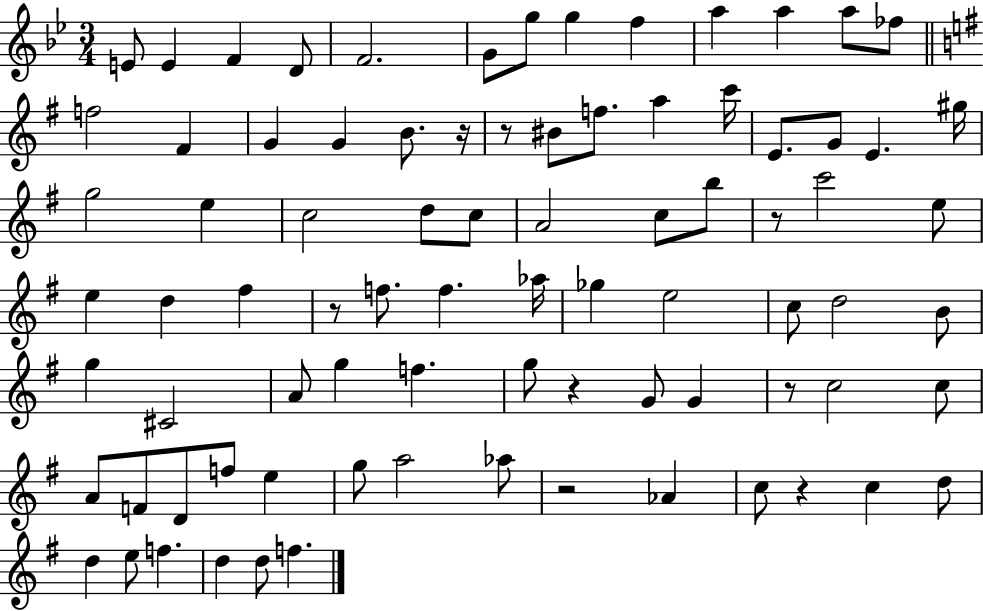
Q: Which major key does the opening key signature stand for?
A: Bb major